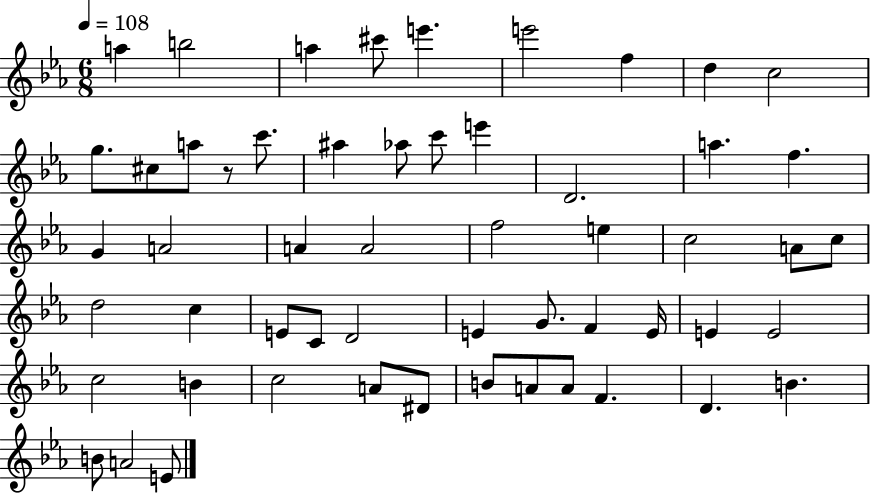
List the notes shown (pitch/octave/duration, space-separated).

A5/q B5/h A5/q C#6/e E6/q. E6/h F5/q D5/q C5/h G5/e. C#5/e A5/e R/e C6/e. A#5/q Ab5/e C6/e E6/q D4/h. A5/q. F5/q. G4/q A4/h A4/q A4/h F5/h E5/q C5/h A4/e C5/e D5/h C5/q E4/e C4/e D4/h E4/q G4/e. F4/q E4/s E4/q E4/h C5/h B4/q C5/h A4/e D#4/e B4/e A4/e A4/e F4/q. D4/q. B4/q. B4/e A4/h E4/e